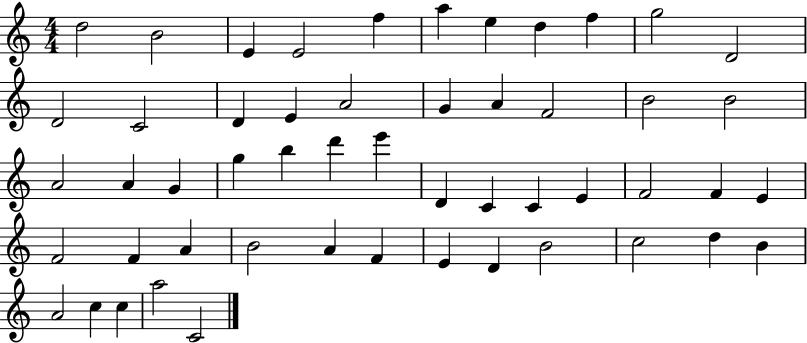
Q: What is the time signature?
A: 4/4